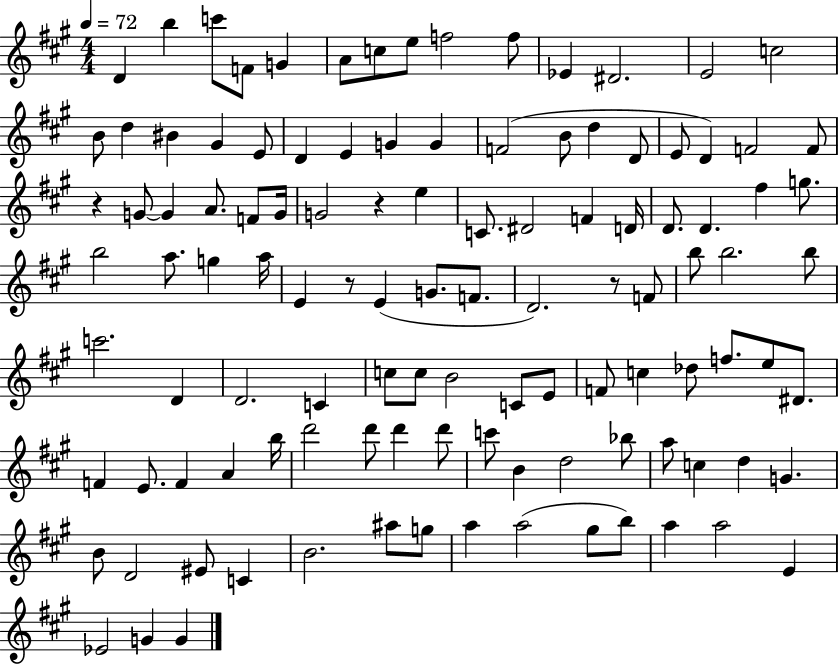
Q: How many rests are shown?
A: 4